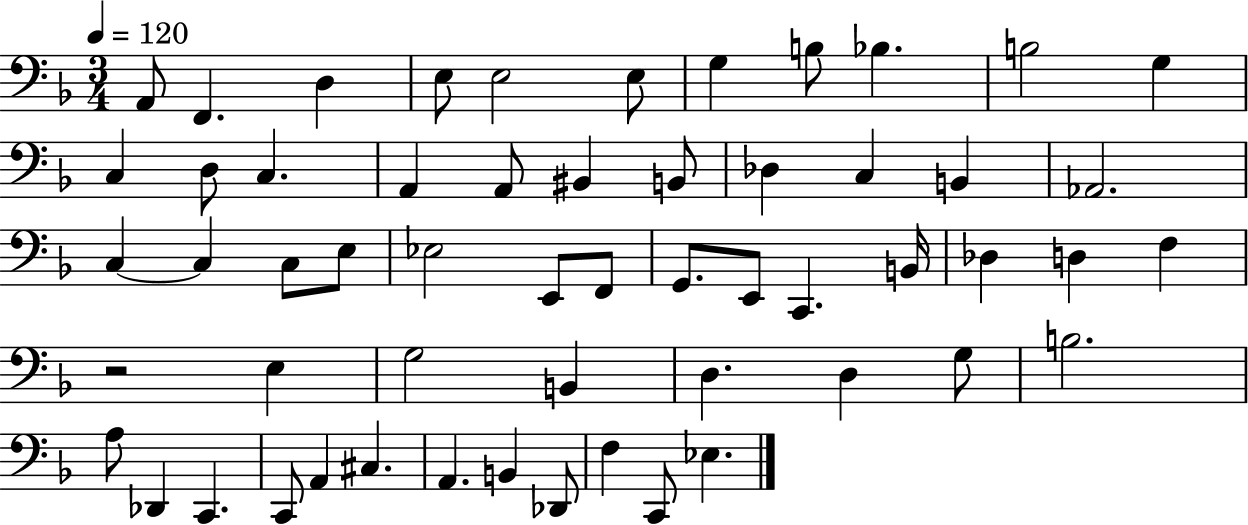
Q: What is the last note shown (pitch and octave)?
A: Eb3